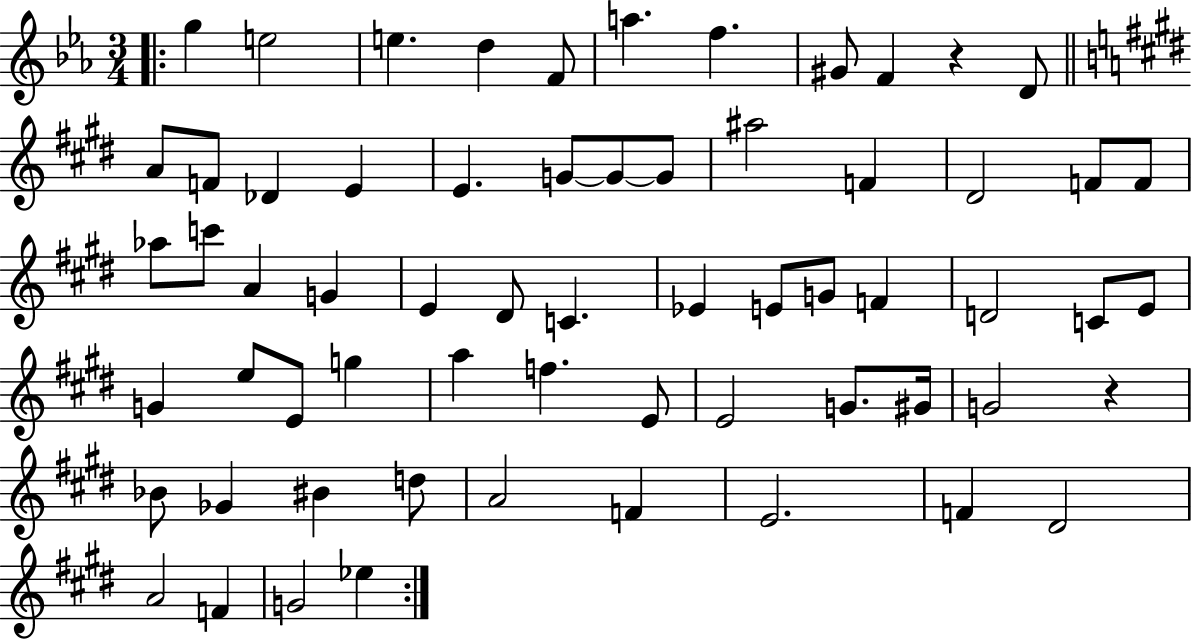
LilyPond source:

{
  \clef treble
  \numericTimeSignature
  \time 3/4
  \key ees \major
  \repeat volta 2 { \bar ".|:" g''4 e''2 | e''4. d''4 f'8 | a''4. f''4. | gis'8 f'4 r4 d'8 | \break \bar "||" \break \key e \major a'8 f'8 des'4 e'4 | e'4. g'8~ g'8~ g'8 | ais''2 f'4 | dis'2 f'8 f'8 | \break aes''8 c'''8 a'4 g'4 | e'4 dis'8 c'4. | ees'4 e'8 g'8 f'4 | d'2 c'8 e'8 | \break g'4 e''8 e'8 g''4 | a''4 f''4. e'8 | e'2 g'8. gis'16 | g'2 r4 | \break bes'8 ges'4 bis'4 d''8 | a'2 f'4 | e'2. | f'4 dis'2 | \break a'2 f'4 | g'2 ees''4 | }
}